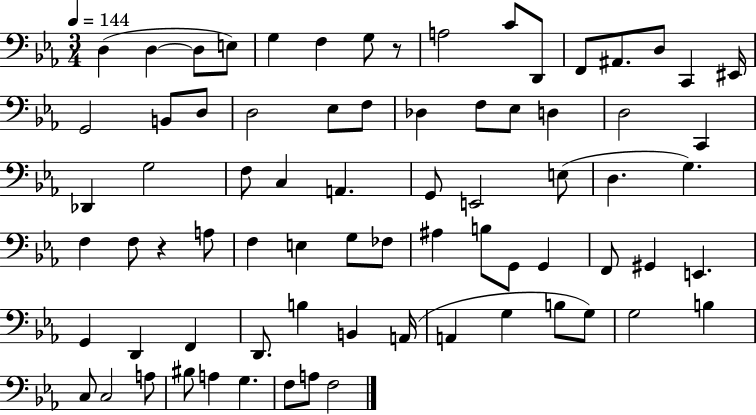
{
  \clef bass
  \numericTimeSignature
  \time 3/4
  \key ees \major
  \tempo 4 = 144
  d4( d4~ d8 e8) | g4 f4 g8 r8 | a2 c'8 d,8 | f,8 ais,8. d8 c,4 eis,16 | \break g,2 b,8 d8 | d2 ees8 f8 | des4 f8 ees8 d4 | d2 c,4 | \break des,4 g2 | f8 c4 a,4. | g,8 e,2 e8( | d4. g4.) | \break f4 f8 r4 a8 | f4 e4 g8 fes8 | ais4 b8 g,8 g,4 | f,8 gis,4 e,4. | \break g,4 d,4 f,4 | d,8. b4 b,4 a,16( | a,4 g4 b8 g8) | g2 b4 | \break c8 c2 a8 | bis8 a4 g4. | f8 a8 f2 | \bar "|."
}